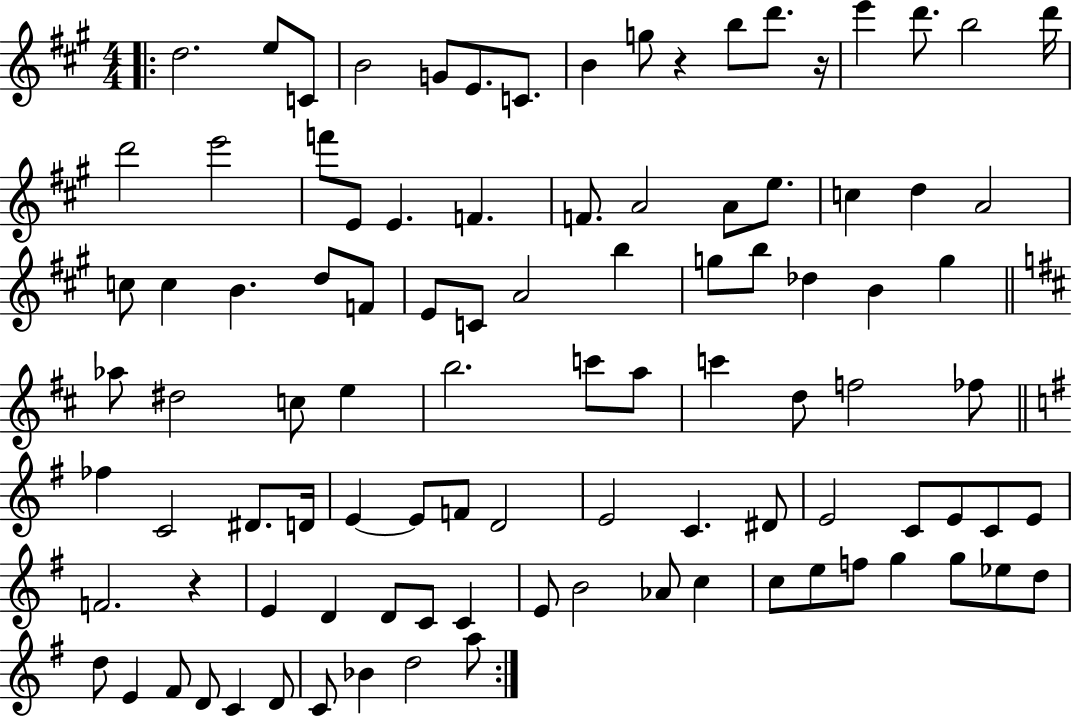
{
  \clef treble
  \numericTimeSignature
  \time 4/4
  \key a \major
  \repeat volta 2 { \bar ".|:" d''2. e''8 c'8 | b'2 g'8 e'8. c'8. | b'4 g''8 r4 b''8 d'''8. r16 | e'''4 d'''8. b''2 d'''16 | \break d'''2 e'''2 | f'''8 e'8 e'4. f'4. | f'8. a'2 a'8 e''8. | c''4 d''4 a'2 | \break c''8 c''4 b'4. d''8 f'8 | e'8 c'8 a'2 b''4 | g''8 b''8 des''4 b'4 g''4 | \bar "||" \break \key d \major aes''8 dis''2 c''8 e''4 | b''2. c'''8 a''8 | c'''4 d''8 f''2 fes''8 | \bar "||" \break \key g \major fes''4 c'2 dis'8. d'16 | e'4~ e'8 f'8 d'2 | e'2 c'4. dis'8 | e'2 c'8 e'8 c'8 e'8 | \break f'2. r4 | e'4 d'4 d'8 c'8 c'4 | e'8 b'2 aes'8 c''4 | c''8 e''8 f''8 g''4 g''8 ees''8 d''8 | \break d''8 e'4 fis'8 d'8 c'4 d'8 | c'8 bes'4 d''2 a''8 | }
}